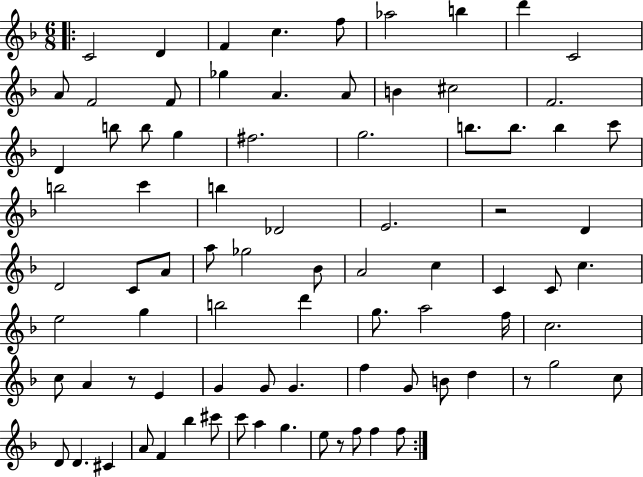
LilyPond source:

{
  \clef treble
  \numericTimeSignature
  \time 6/8
  \key f \major
  \repeat volta 2 { \bar ".|:" c'2 d'4 | f'4 c''4. f''8 | aes''2 b''4 | d'''4 c'2 | \break a'8 f'2 f'8 | ges''4 a'4. a'8 | b'4 cis''2 | f'2. | \break d'4 b''8 b''8 g''4 | fis''2. | g''2. | b''8. b''8. b''4 c'''8 | \break b''2 c'''4 | b''4 des'2 | e'2. | r2 d'4 | \break d'2 c'8 a'8 | a''8 ges''2 bes'8 | a'2 c''4 | c'4 c'8 c''4. | \break e''2 g''4 | b''2 d'''4 | g''8. a''2 f''16 | c''2. | \break c''8 a'4 r8 e'4 | g'4 g'8 g'4. | f''4 g'8 b'8 d''4 | r8 g''2 c''8 | \break d'8 d'4. cis'4 | a'8 f'4 bes''4 cis'''8 | c'''8 a''4 g''4. | e''8 r8 f''8 f''4 f''8 | \break }
}